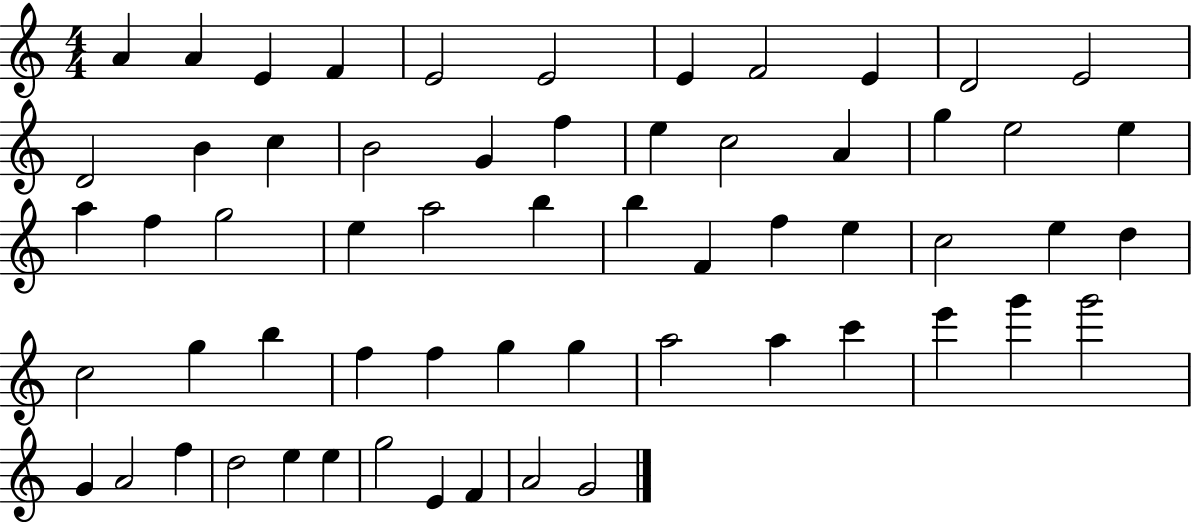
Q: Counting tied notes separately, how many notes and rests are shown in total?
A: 60